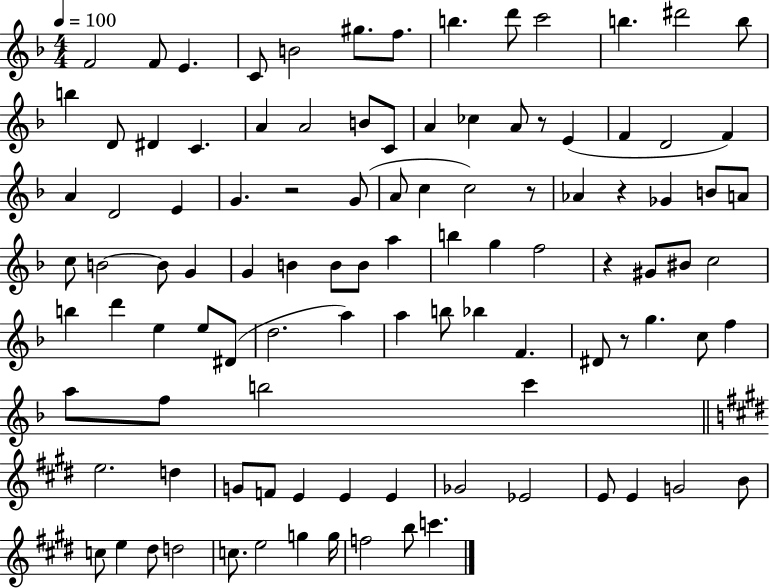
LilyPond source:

{
  \clef treble
  \numericTimeSignature
  \time 4/4
  \key f \major
  \tempo 4 = 100
  f'2 f'8 e'4. | c'8 b'2 gis''8. f''8. | b''4. d'''8 c'''2 | b''4. dis'''2 b''8 | \break b''4 d'8 dis'4 c'4. | a'4 a'2 b'8 c'8 | a'4 ces''4 a'8 r8 e'4( | f'4 d'2 f'4) | \break a'4 d'2 e'4 | g'4. r2 g'8( | a'8 c''4 c''2) r8 | aes'4 r4 ges'4 b'8 a'8 | \break c''8 b'2~ b'8 g'4 | g'4 b'4 b'8 b'8 a''4 | b''4 g''4 f''2 | r4 gis'8 bis'8 c''2 | \break b''4 d'''4 e''4 e''8 dis'8( | d''2. a''4) | a''4 b''8 bes''4 f'4. | dis'8 r8 g''4. c''8 f''4 | \break a''8 f''8 b''2 c'''4 | \bar "||" \break \key e \major e''2. d''4 | g'8 f'8 e'4 e'4 e'4 | ges'2 ees'2 | e'8 e'4 g'2 b'8 | \break c''8 e''4 dis''8 d''2 | c''8. e''2 g''4 g''16 | f''2 b''8 c'''4. | \bar "|."
}